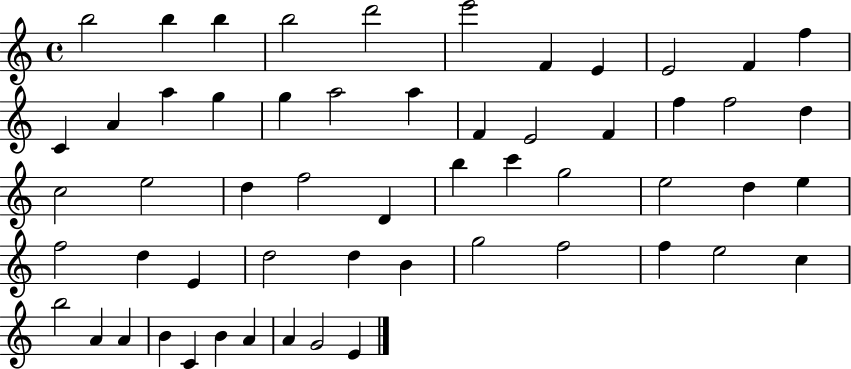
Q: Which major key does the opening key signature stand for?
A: C major